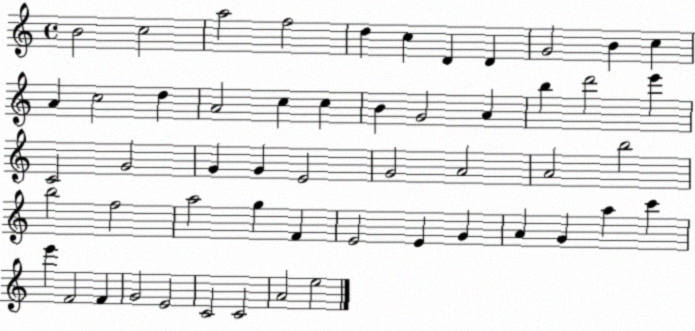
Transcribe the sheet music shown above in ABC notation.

X:1
T:
M:C
L:1/8
K:C
B4 c4 | a4 f4 | d2 c2 D2 D2 | G4 B2 c2 |
A2 c4 d2 | A4 c2 c2 | B2 G4 A2 | b2 d'4 e'2 |
C4 G4 | G2 G2 E4 | G4 A4 | A4 b4 |
b4 f4 | a4 g2 F2 | E4 E2 G2 | A2 G2 a2 c'2 |
e'2 F4 F2 | G4 E4 | C4 C4 | A4 e4 |]